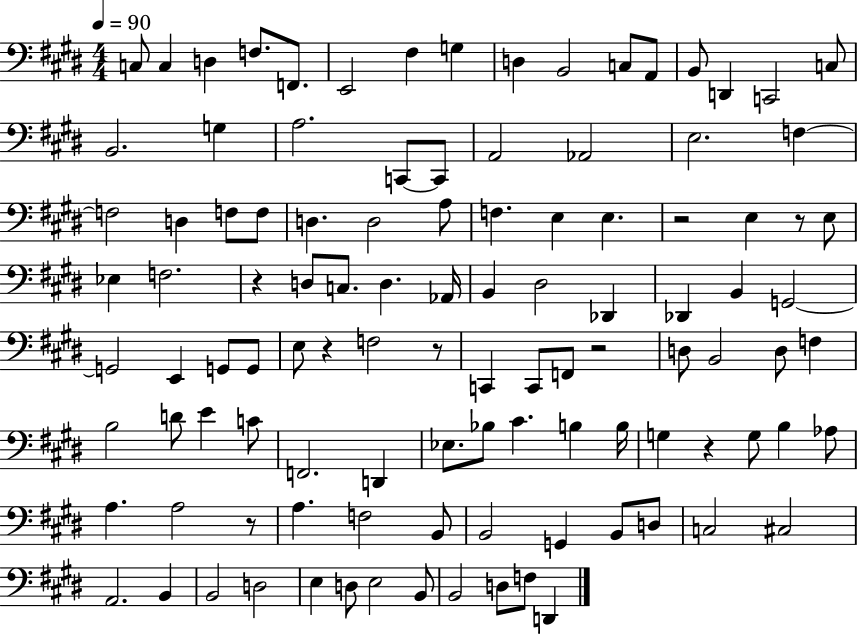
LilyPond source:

{
  \clef bass
  \numericTimeSignature
  \time 4/4
  \key e \major
  \tempo 4 = 90
  c8 c4 d4 f8. f,8. | e,2 fis4 g4 | d4 b,2 c8 a,8 | b,8 d,4 c,2 c8 | \break b,2. g4 | a2. c,8~ c,8 | a,2 aes,2 | e2. f4~ | \break f2 d4 f8 f8 | d4. d2 a8 | f4. e4 e4. | r2 e4 r8 e8 | \break ees4 f2. | r4 d8 c8. d4. aes,16 | b,4 dis2 des,4 | des,4 b,4 g,2~ | \break g,2 e,4 g,8 g,8 | e8 r4 f2 r8 | c,4 c,8 f,8 r2 | d8 b,2 d8 f4 | \break b2 d'8 e'4 c'8 | f,2. d,4 | ees8. bes8 cis'4. b4 b16 | g4 r4 g8 b4 aes8 | \break a4. a2 r8 | a4. f2 b,8 | b,2 g,4 b,8 d8 | c2 cis2 | \break a,2. b,4 | b,2 d2 | e4 d8 e2 b,8 | b,2 d8 f8 d,4 | \break \bar "|."
}